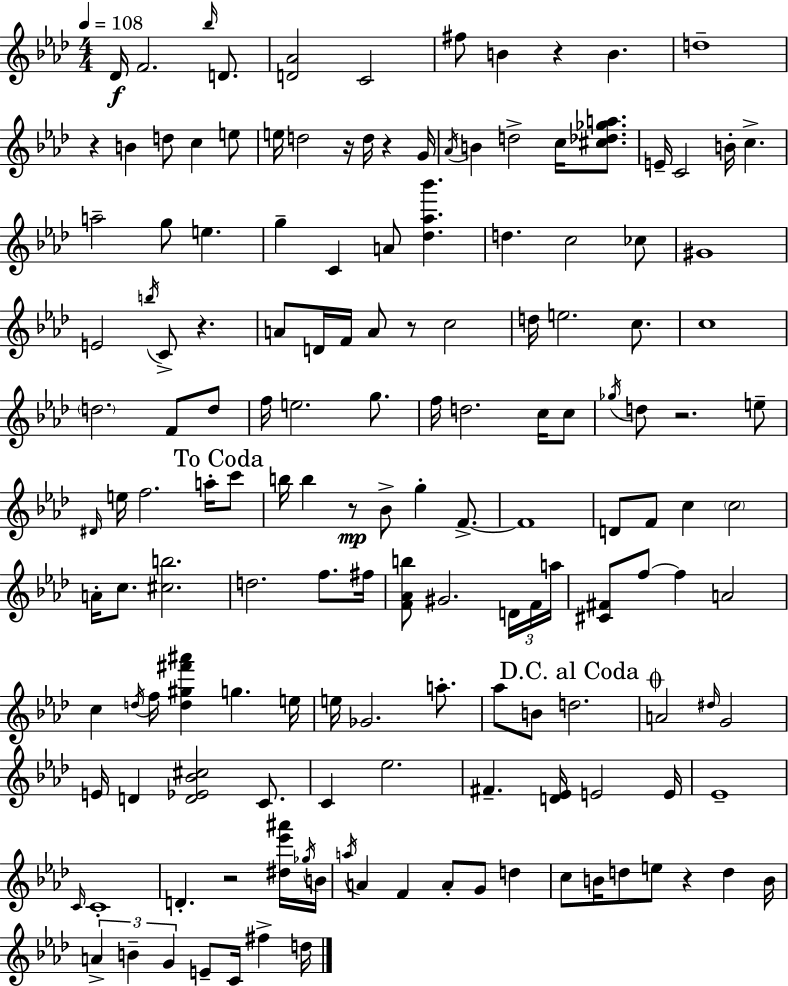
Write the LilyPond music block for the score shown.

{
  \clef treble
  \numericTimeSignature
  \time 4/4
  \key f \minor
  \tempo 4 = 108
  des'16\f f'2. \grace { bes''16 } d'8. | <d' aes'>2 c'2 | fis''8 b'4 r4 b'4. | d''1-- | \break r4 b'4 d''8 c''4 e''8 | e''16 d''2 r16 d''16 r4 g'16 | \acciaccatura { aes'16 } b'4 d''2-> c''16 <cis'' des'' ges'' a''>8. | e'16-- c'2 b'16-. c''4.-> | \break a''2-- g''8 e''4. | g''4-- c'4 a'8 <des'' aes'' bes'''>4. | d''4. c''2 ces''8 | gis'1 | \break e'2 \acciaccatura { b''16 } c'8-> r4. | a'8 d'16 f'16 a'8 r8 c''2 | d''16 e''2. c''8. | c''1 | \break \parenthesize d''2. f'8 d''8 | f''16 e''2. g''8. | f''16 d''2. c''16 c''8 | \acciaccatura { ges''16 } d''8 r2. e''8-- | \break \grace { dis'16 } e''16 f''2. a''16-. c'''8 | \once \override Score.RehearsalMark.break-visibility = #begin-of-line-invisible \once \override Score.RehearsalMark.self-alignment-X = #RIGHT \mark "To Coda" b''16 b''4 r8\mp bes'8-> g''4-. f'8.->~ | f'1 | d'8 f'8 c''4 \parenthesize c''2 | \break a'16-. c''8. <cis'' b''>2. | d''2. f''8. fis''16 | <f' aes' b''>8 gis'2. \tuplet 3/2 { d'16 f'16 a''16 } | <cis' fis'>8 f''8~ f''4 a'2 | \break c''4 \acciaccatura { d''16 } f''16 <d'' gis'' fis''' ais'''>4 g''4. e''16 | e''16 ges'2. a''8.-. | aes''8 b'8 d''2. | \once \override Score.RehearsalMark.break-visibility = #begin-of-line-invisible \once \override Score.RehearsalMark.self-alignment-X = #RIGHT \mark "D.C. al Coda" <>^\markup { \musicglyph "scripts.coda" } a'2 \grace { dis''16 } g'2 | \break e'16 d'4 <d' ees' bes' cis''>2 c'8. | c'4 ees''2. | fis'4.-- <d' ees'>16 e'2 e'16 | ees'1-- | \break \grace { c'16 } c'1-. | d'4.-. r2 <dis'' ees''' ais'''>16 \acciaccatura { ges''16 } b'16 | \acciaccatura { a''16 } a'4 f'4 a'8-. g'8 d''4 | c''8 b'16 d''8 e''8 r4 d''4 b'16 | \break \tuplet 3/2 { a'4-> b'4-- g'4 } e'8-- c'16 fis''4-> d''16 | \bar "|."
}